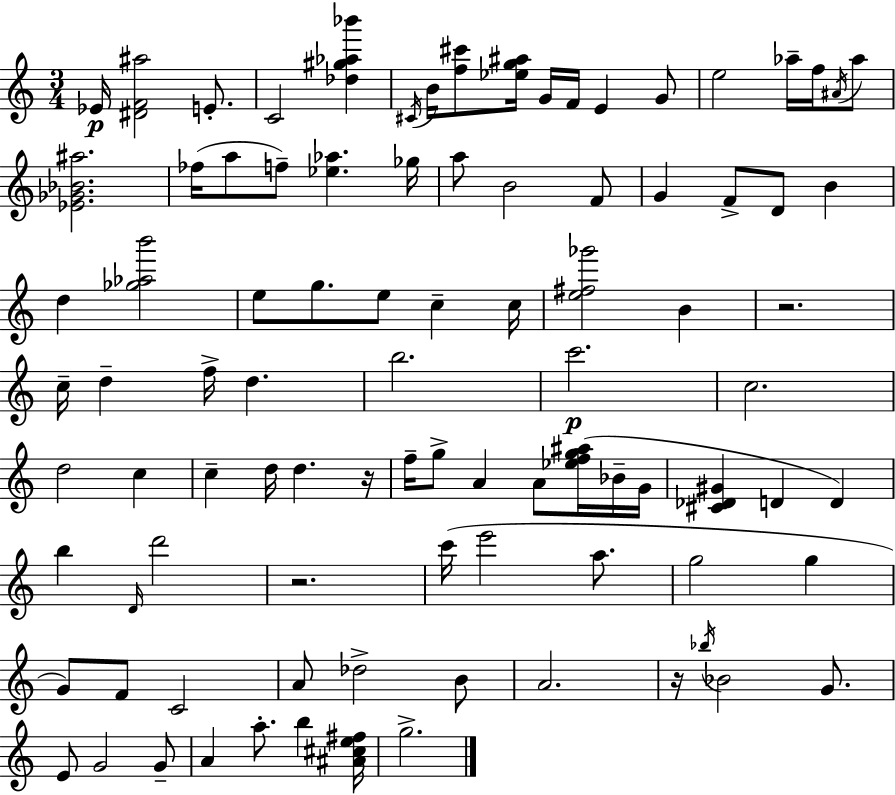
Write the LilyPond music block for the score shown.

{
  \clef treble
  \numericTimeSignature
  \time 3/4
  \key a \minor
  ees'16\p <dis' f' ais''>2 e'8.-. | c'2 <des'' gis'' aes'' bes'''>4 | \acciaccatura { cis'16 } b'16 <f'' cis'''>8 <ees'' g'' ais''>16 g'16 f'16 e'4 g'8 | e''2 aes''16-- f''16 \acciaccatura { ais'16 } aes''8 | \break <ees' ges' bes' ais''>2. | fes''16( a''8 f''8--) <ees'' aes''>4. ges''16 | a''8 b'2 f'8 | g'4 f'8-> d'8 b'4 | \break d''4 <ges'' aes'' b'''>2 | e''8 g''8. e''8 c''4-- c''16 | <e'' fis'' ges'''>2 b'4 | r2. | \break c''16-- d''4-- f''16-> d''4. | b''2. | c'''2.\p | c''2. | \break d''2 c''4 | c''4-- d''16 d''4. r16 | f''16-- g''8-> a'4 a'8 <ees'' f'' g'' ais''>16( bes'16-- g'16 | <cis' des' gis'>4 d'4 d'4) | \break b''4 \grace { d'16 } d'''2 | r2. | c'''16( e'''2 a''8. | g''2 g''4 | \break g'8) f'8 c'2 | a'8 des''2-> b'8 | a'2. | r16 \acciaccatura { bes''16 } bes'2 g'8. | \break e'8 g'2 g'8-- | a'4 a''8.-. b''4 <ais' cis'' e'' fis''>16 | g''2.-> | \bar "|."
}